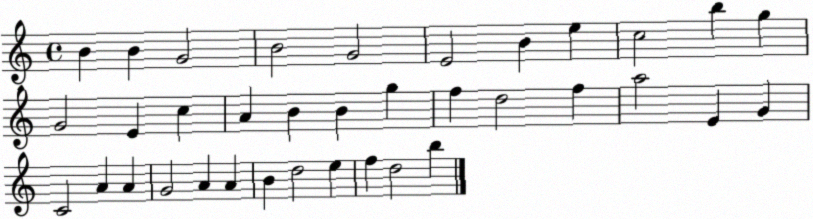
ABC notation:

X:1
T:
M:C
L:1/8
K:C
B2 B2 G4 | B4 G4 | E4 B2 e2 | c4 b2 g2 |
G4 E2 c2 | A2 B2 B2 g2 | f2 d4 f2 | a4 E2 G2 |
C4 A2 A2 | G4 A2 A2 | B2 d4 e2 | f2 d4 b2 |]